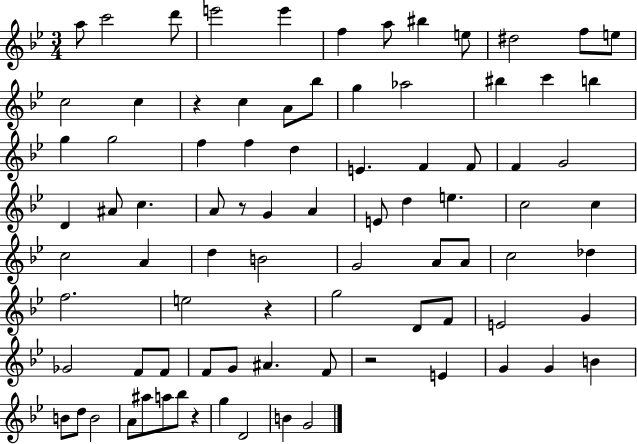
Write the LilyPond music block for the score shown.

{
  \clef treble
  \numericTimeSignature
  \time 3/4
  \key bes \major
  a''8 c'''2 d'''8 | e'''2 e'''4 | f''4 a''8 bis''4 e''8 | dis''2 f''8 e''8 | \break c''2 c''4 | r4 c''4 a'8 bes''8 | g''4 aes''2 | bis''4 c'''4 b''4 | \break g''4 g''2 | f''4 f''4 d''4 | e'4. f'4 f'8 | f'4 g'2 | \break d'4 ais'8 c''4. | a'8 r8 g'4 a'4 | e'8 d''4 e''4. | c''2 c''4 | \break c''2 a'4 | d''4 b'2 | g'2 a'8 a'8 | c''2 des''4 | \break f''2. | e''2 r4 | g''2 d'8 f'8 | e'2 g'4 | \break ges'2 f'8 f'8 | f'8 g'8 ais'4. f'8 | r2 e'4 | g'4 g'4 b'4 | \break b'8 d''8 b'2 | a'8 ais''8 a''8 bes''8 r4 | g''4 d'2 | b'4 g'2 | \break \bar "|."
}